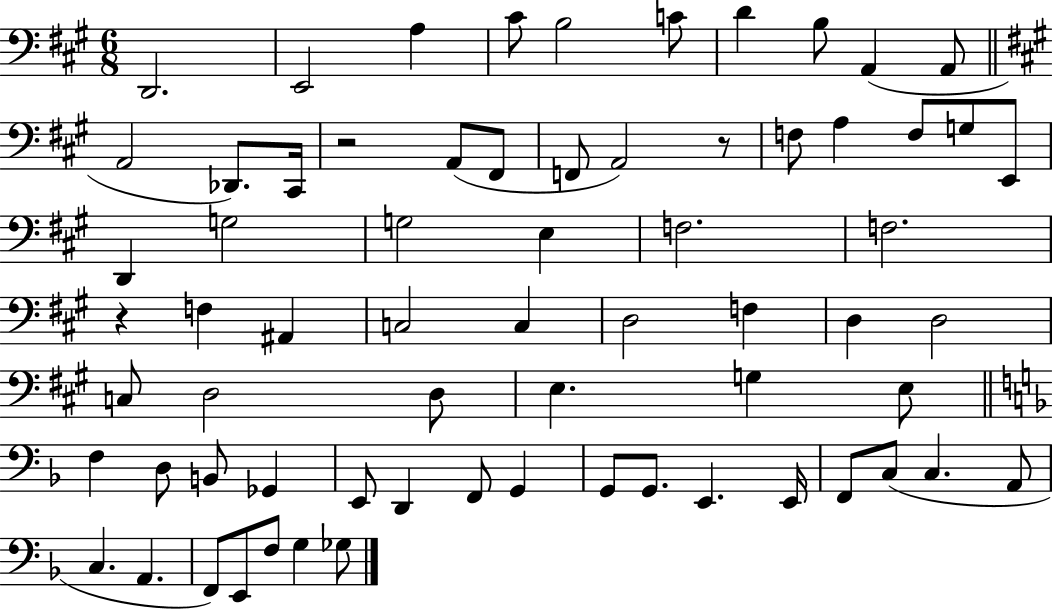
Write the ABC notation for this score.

X:1
T:
M:6/8
L:1/8
K:A clef=bass
D,,6 | E,,4 A,2 | C B,4 =C | D2 B, (A,,2 A,, ||
K:A clef=bass
A,,4 _D,,3/2) C,,/2 | z4 (A,, F,, | =F,, A,,4) z | =F, A,2 =F, =G, E,, |
D,,2 =G,4 | =G,4 E,2 | =F,6 | =F,6 |
z2 =F,2 ^A,,2 | =C,4 =C,2 | D,4 =F,2 | D,2 D,4 |
=C, D,4 D, | E,3 =G,2 E, ||
K:Dm clef=bass
F,2 D, =B,, _G,,2 | E,, D,,2 F,, G,,2 | G,, G,,3/2 E,,3 E,,/2 | F,, (C, C,3 A,, |
C,3 A,,3 | F,,) E,, F, G,2 _G, |]